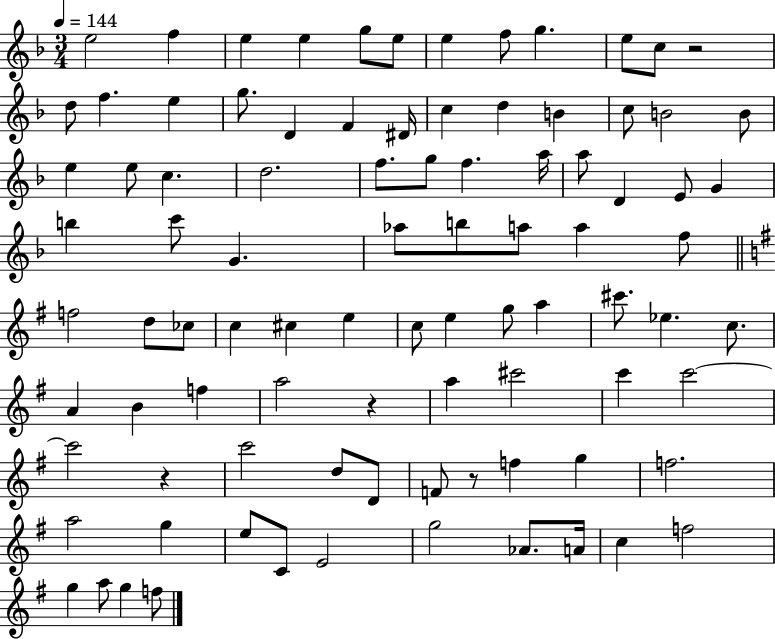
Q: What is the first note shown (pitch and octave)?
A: E5